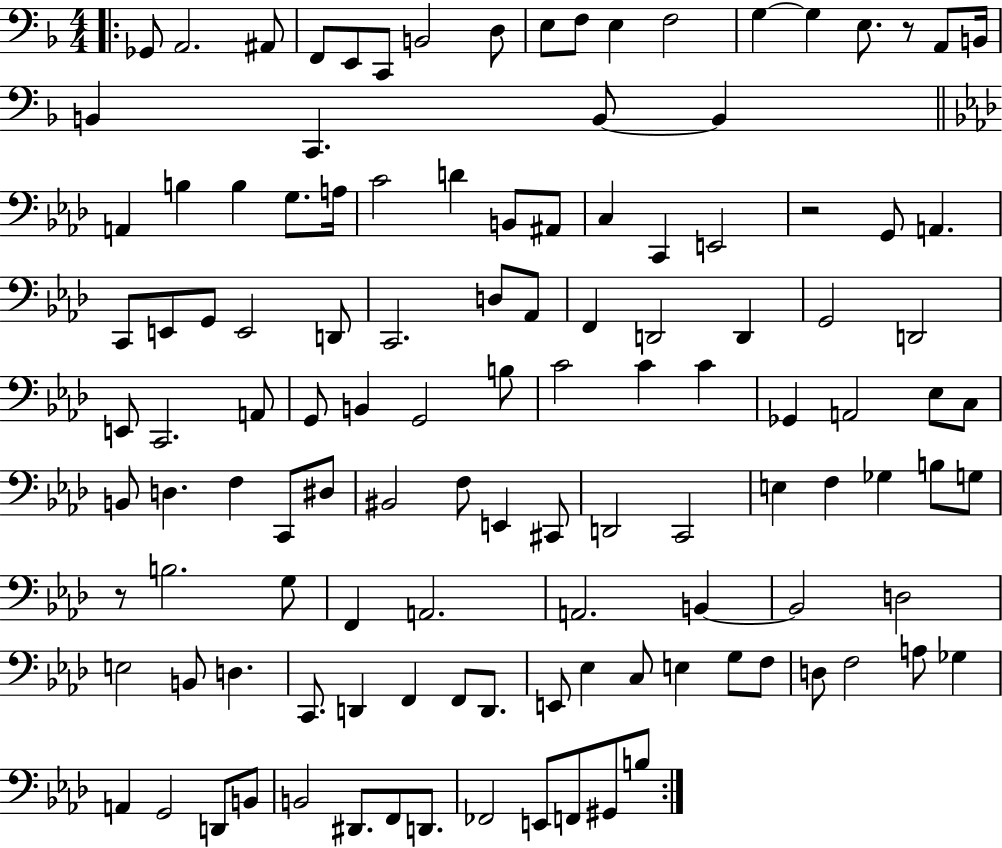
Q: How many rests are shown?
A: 3